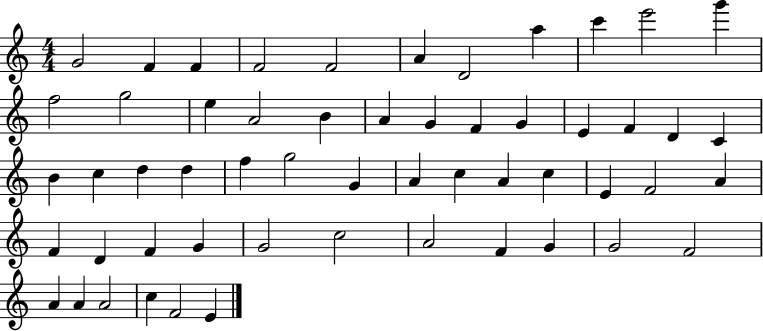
G4/h F4/q F4/q F4/h F4/h A4/q D4/h A5/q C6/q E6/h G6/q F5/h G5/h E5/q A4/h B4/q A4/q G4/q F4/q G4/q E4/q F4/q D4/q C4/q B4/q C5/q D5/q D5/q F5/q G5/h G4/q A4/q C5/q A4/q C5/q E4/q F4/h A4/q F4/q D4/q F4/q G4/q G4/h C5/h A4/h F4/q G4/q G4/h F4/h A4/q A4/q A4/h C5/q F4/h E4/q